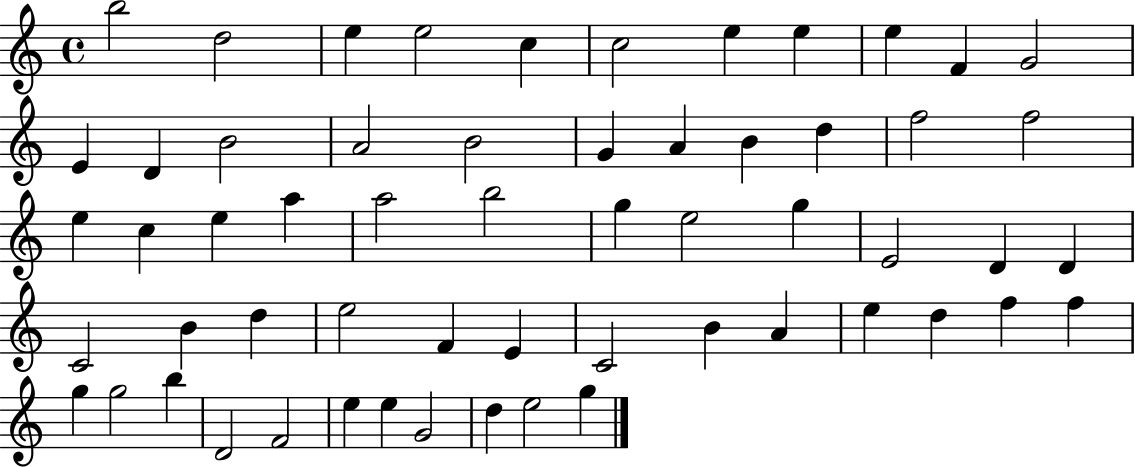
{
  \clef treble
  \time 4/4
  \defaultTimeSignature
  \key c \major
  b''2 d''2 | e''4 e''2 c''4 | c''2 e''4 e''4 | e''4 f'4 g'2 | \break e'4 d'4 b'2 | a'2 b'2 | g'4 a'4 b'4 d''4 | f''2 f''2 | \break e''4 c''4 e''4 a''4 | a''2 b''2 | g''4 e''2 g''4 | e'2 d'4 d'4 | \break c'2 b'4 d''4 | e''2 f'4 e'4 | c'2 b'4 a'4 | e''4 d''4 f''4 f''4 | \break g''4 g''2 b''4 | d'2 f'2 | e''4 e''4 g'2 | d''4 e''2 g''4 | \break \bar "|."
}